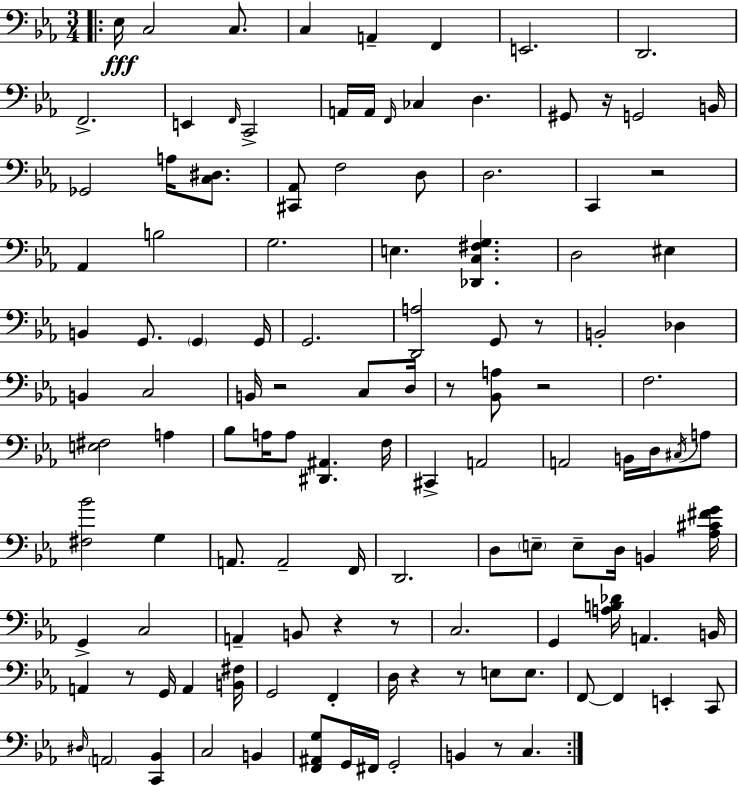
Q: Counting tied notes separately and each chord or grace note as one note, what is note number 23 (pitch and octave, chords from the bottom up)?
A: [C3,D#3]